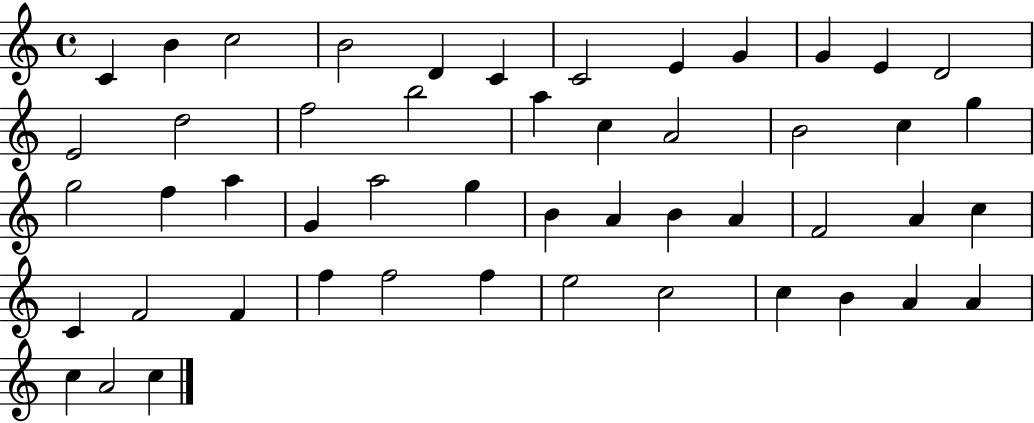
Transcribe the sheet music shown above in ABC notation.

X:1
T:
M:C
L:1/8
K:C
C2 B2 c4 | B4 D2 C2 | C4 E2 G2 | G2 E2 D4 |
E4 d4 | f4 b4 | a2 c2 A4 | B4 c2 g2 |
g4 f2 a2 | G2 a4 g2 | B2 A2 B2 A2 | F4 A2 c2 |
C2 F4 F2 | f2 f4 f2 | e4 c4 | c2 B2 A2 A2 |
c2 A4 c2 |]